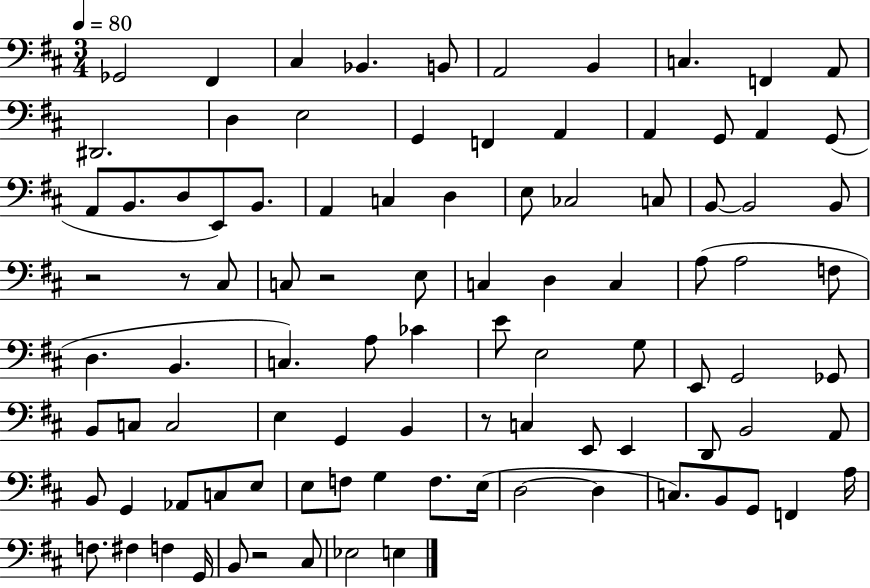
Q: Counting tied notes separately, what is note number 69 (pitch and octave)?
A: Ab2